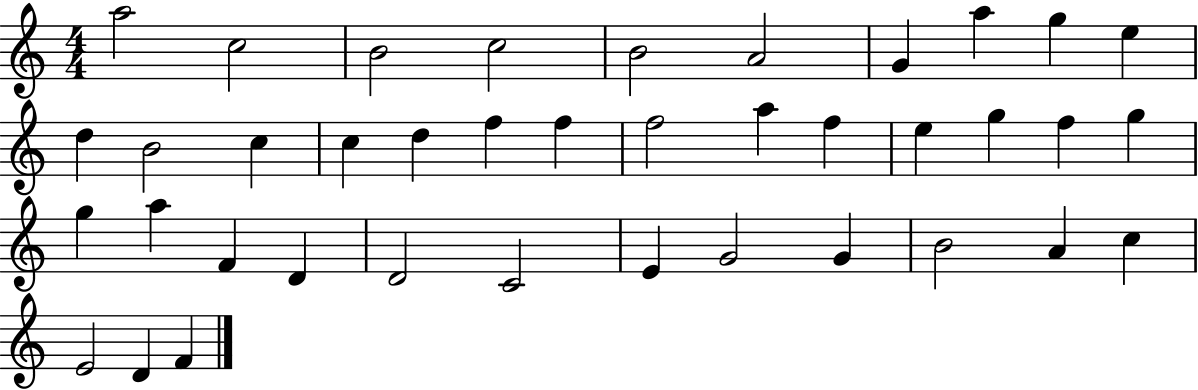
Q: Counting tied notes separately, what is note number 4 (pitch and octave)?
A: C5